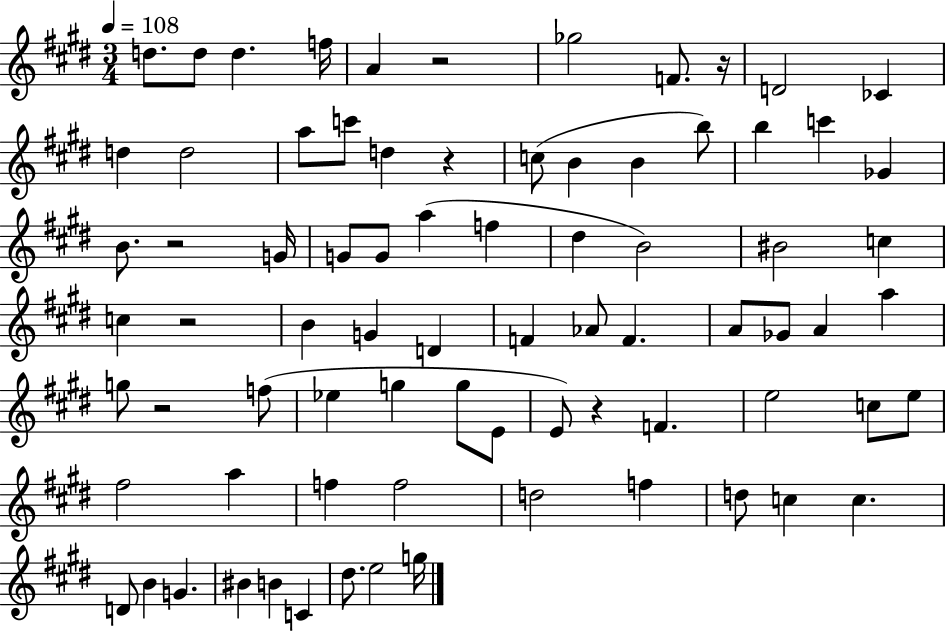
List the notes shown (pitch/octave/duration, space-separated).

D5/e. D5/e D5/q. F5/s A4/q R/h Gb5/h F4/e. R/s D4/h Cb4/q D5/q D5/h A5/e C6/e D5/q R/q C5/e B4/q B4/q B5/e B5/q C6/q Gb4/q B4/e. R/h G4/s G4/e G4/e A5/q F5/q D#5/q B4/h B#4/h C5/q C5/q R/h B4/q G4/q D4/q F4/q Ab4/e F4/q. A4/e Gb4/e A4/q A5/q G5/e R/h F5/e Eb5/q G5/q G5/e E4/e E4/e R/q F4/q. E5/h C5/e E5/e F#5/h A5/q F5/q F5/h D5/h F5/q D5/e C5/q C5/q. D4/e B4/q G4/q. B#4/q B4/q C4/q D#5/e. E5/h G5/s